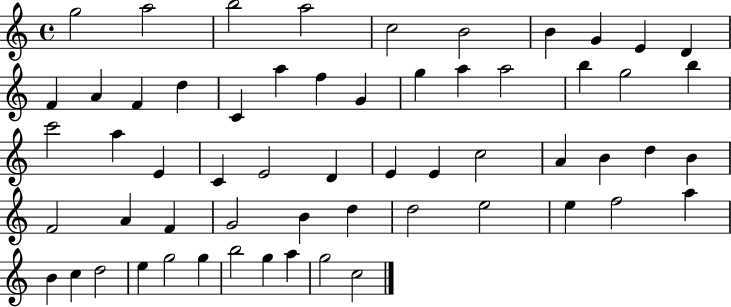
G5/h A5/h B5/h A5/h C5/h B4/h B4/q G4/q E4/q D4/q F4/q A4/q F4/q D5/q C4/q A5/q F5/q G4/q G5/q A5/q A5/h B5/q G5/h B5/q C6/h A5/q E4/q C4/q E4/h D4/q E4/q E4/q C5/h A4/q B4/q D5/q B4/q F4/h A4/q F4/q G4/h B4/q D5/q D5/h E5/h E5/q F5/h A5/q B4/q C5/q D5/h E5/q G5/h G5/q B5/h G5/q A5/q G5/h C5/h